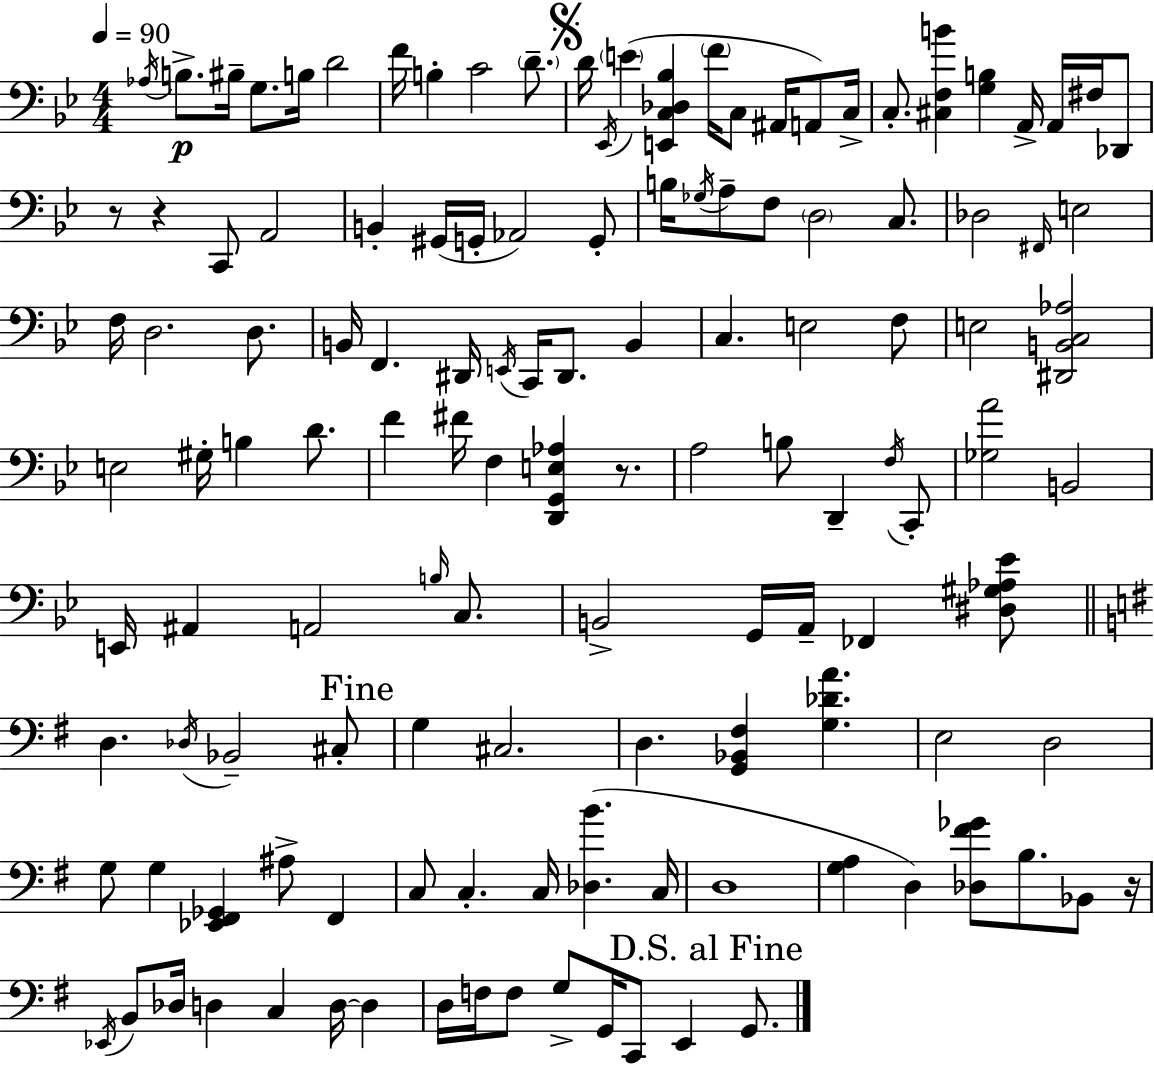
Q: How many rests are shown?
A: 4